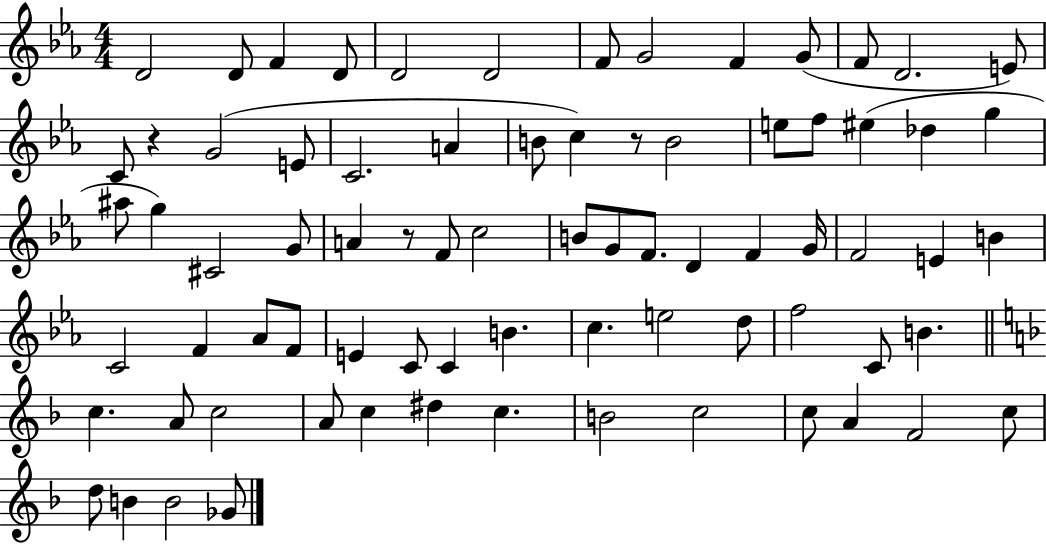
D4/h D4/e F4/q D4/e D4/h D4/h F4/e G4/h F4/q G4/e F4/e D4/h. E4/e C4/e R/q G4/h E4/e C4/h. A4/q B4/e C5/q R/e B4/h E5/e F5/e E#5/q Db5/q G5/q A#5/e G5/q C#4/h G4/e A4/q R/e F4/e C5/h B4/e G4/e F4/e. D4/q F4/q G4/s F4/h E4/q B4/q C4/h F4/q Ab4/e F4/e E4/q C4/e C4/q B4/q. C5/q. E5/h D5/e F5/h C4/e B4/q. C5/q. A4/e C5/h A4/e C5/q D#5/q C5/q. B4/h C5/h C5/e A4/q F4/h C5/e D5/e B4/q B4/h Gb4/e